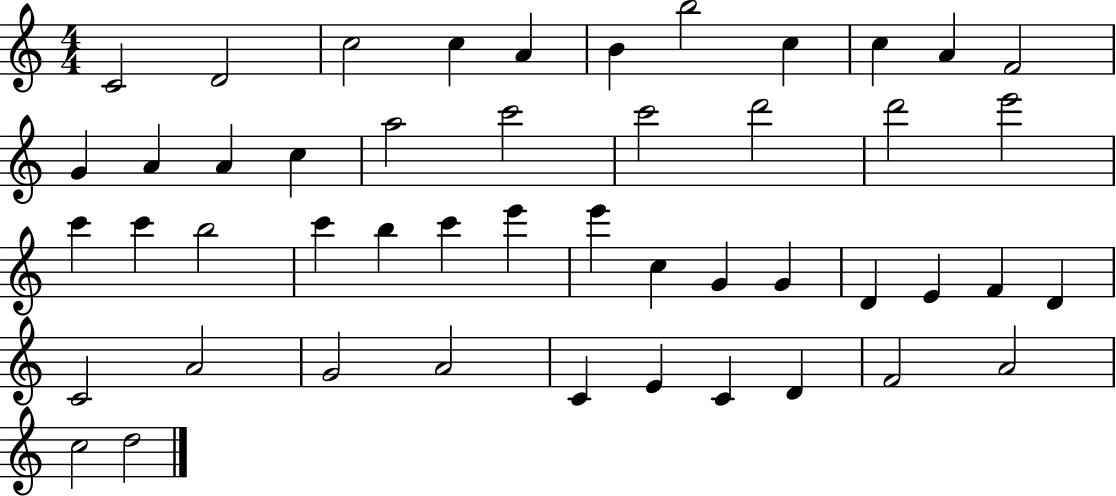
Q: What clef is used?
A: treble